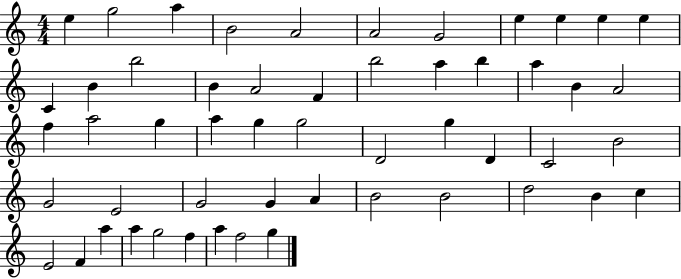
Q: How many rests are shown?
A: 0